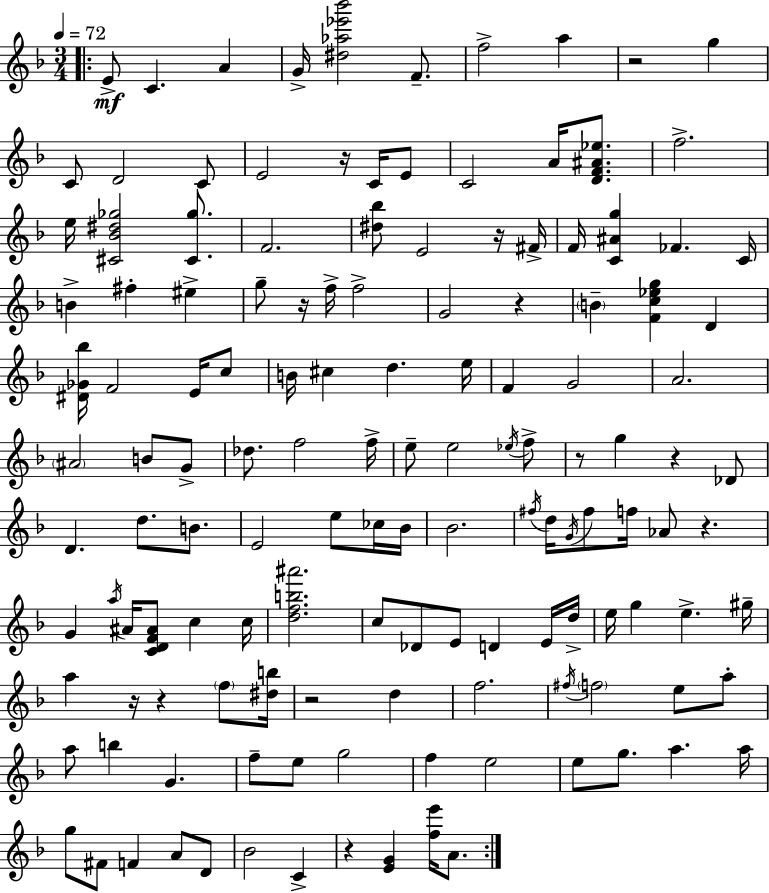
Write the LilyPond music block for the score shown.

{
  \clef treble
  \numericTimeSignature
  \time 3/4
  \key d \minor
  \tempo 4 = 72
  \repeat volta 2 { \bar ".|:" e'8->\mf c'4. a'4 | g'16-> <dis'' aes'' ees''' bes'''>2 f'8.-- | f''2-> a''4 | r2 g''4 | \break c'8 d'2 c'8 | e'2 r16 c'16 e'8 | c'2 a'16 <d' f' ais' ees''>8. | f''2.-> | \break e''16 <cis' bes' dis'' ges''>2 <cis' ges''>8. | f'2. | <dis'' bes''>8 e'2 r16 fis'16-> | f'16 <c' ais' g''>4 fes'4. c'16 | \break b'4-> fis''4-. eis''4-> | g''8-- r16 f''16-> f''2-> | g'2 r4 | \parenthesize b'4-- <f' c'' ees'' g''>4 d'4 | \break <dis' ges' bes''>16 f'2 e'16 c''8 | b'16 cis''4 d''4. e''16 | f'4 g'2 | a'2. | \break \parenthesize ais'2 b'8 g'8-> | des''8. f''2 f''16-> | e''8-- e''2 \acciaccatura { ees''16 } f''8-> | r8 g''4 r4 des'8 | \break d'4. d''8. b'8. | e'2 e''8 ces''16 bes'16 | bes'2. | \acciaccatura { fis''16 } d''16 \acciaccatura { g'16 } fis''8 f''16 aes'8 r4. | \break g'4 \acciaccatura { a''16 } ais'16 <c' d' f' ais'>8 c''4 c''16 | <d'' f'' b'' ais'''>2. | c''8 des'8 e'8 d'4 e'16 d''16-> | e''16 g''4 e''4.-> gis''16-- | \break a''4 r16 r4 \parenthesize f''8 <dis'' b''>16 | r2 d''4 | f''2. | \acciaccatura { fis''16 } \parenthesize f''2 e''8 a''8-. | \break a''8 b''4 g'4. | f''8-- e''8 g''2 | f''4 e''2 | e''8 g''8. a''4. a''16 | \break g''8 fis'8 f'4 a'8 d'8 | bes'2 c'4-> | r4 <e' g'>4 <f'' e'''>16 a'8. | }
}